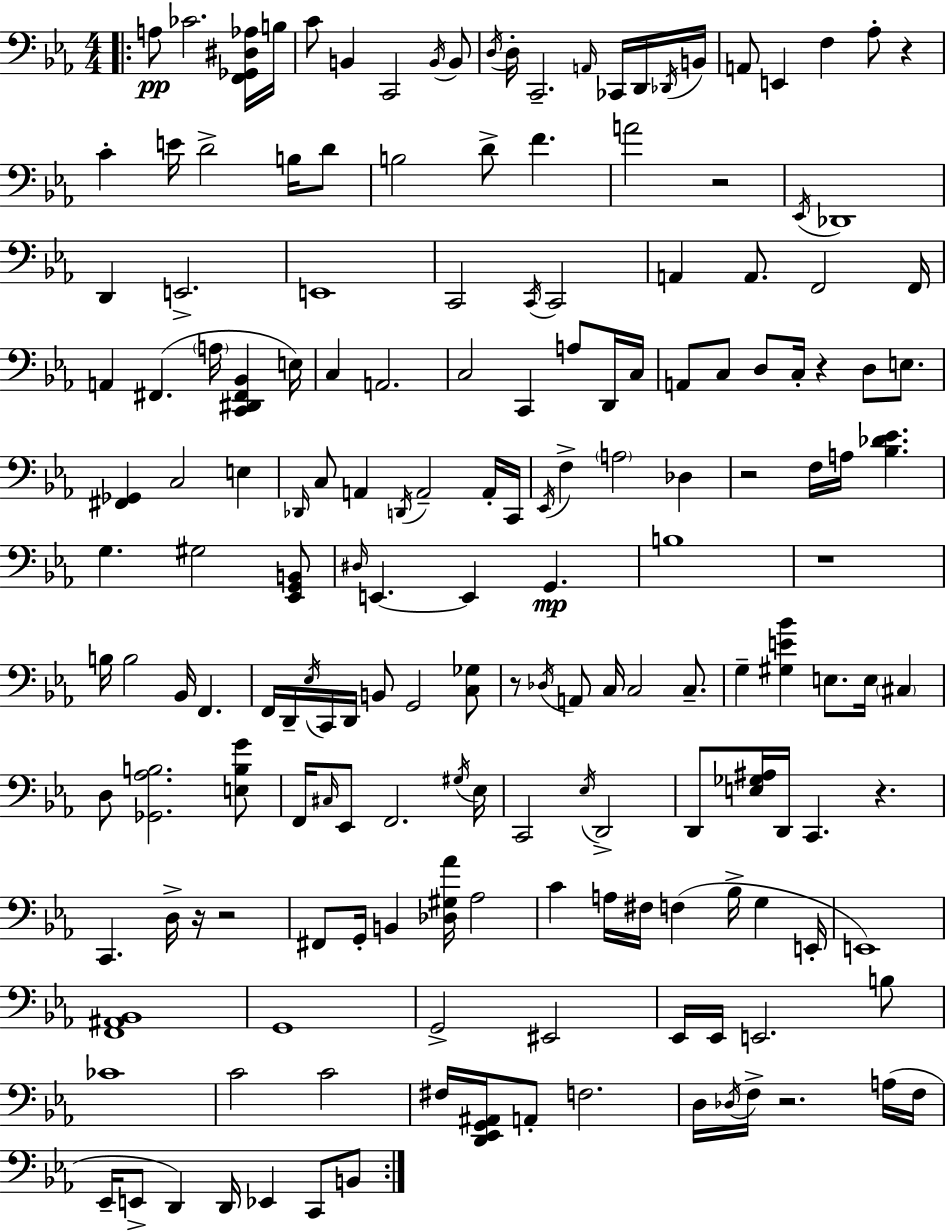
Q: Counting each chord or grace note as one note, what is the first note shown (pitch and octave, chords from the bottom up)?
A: A3